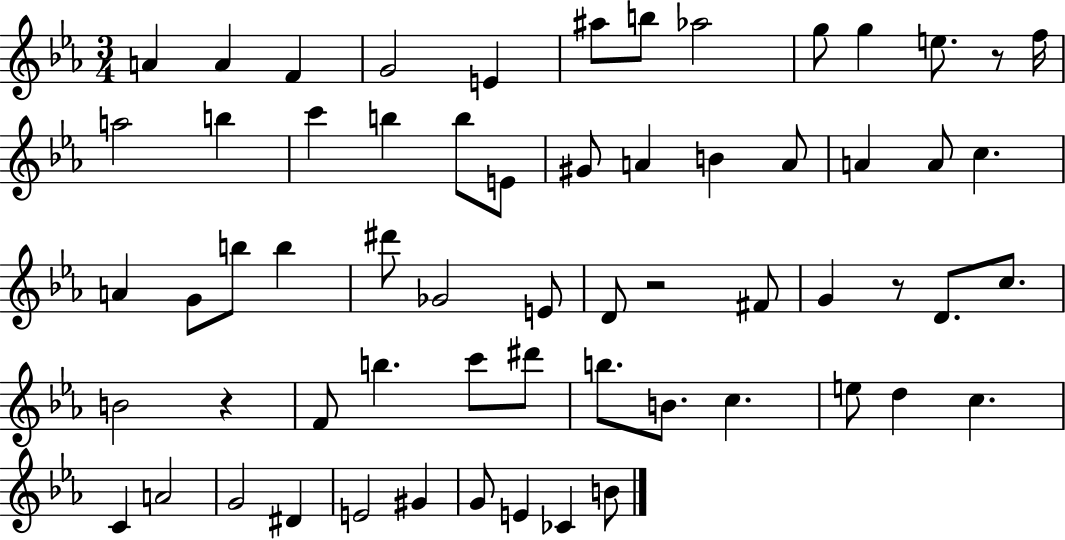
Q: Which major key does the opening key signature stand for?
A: Eb major